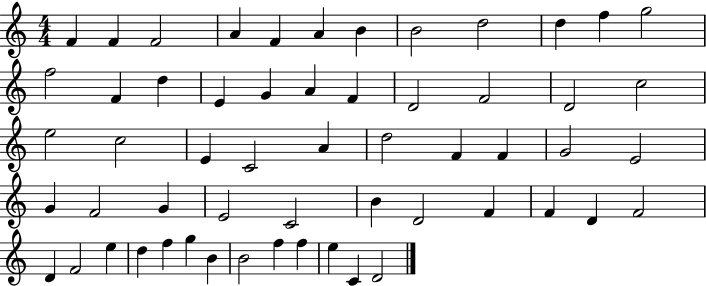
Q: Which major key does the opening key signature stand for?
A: C major